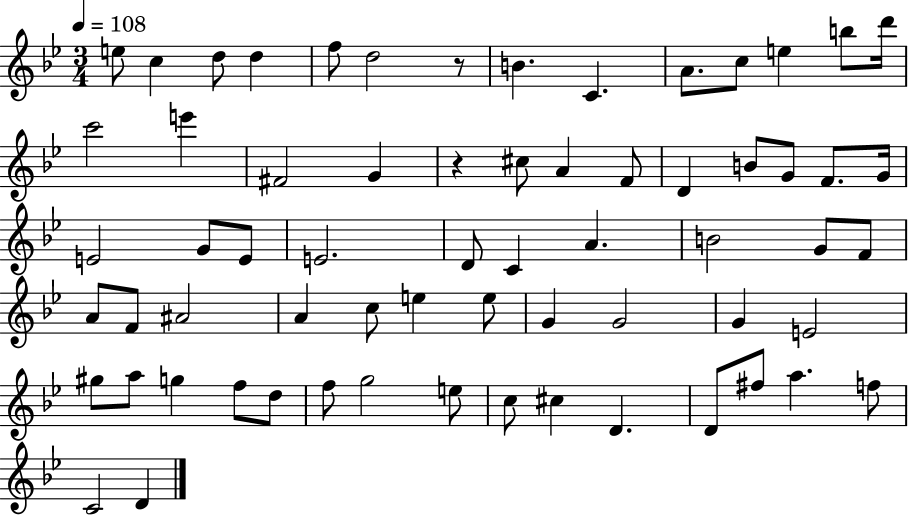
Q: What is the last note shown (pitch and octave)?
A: D4